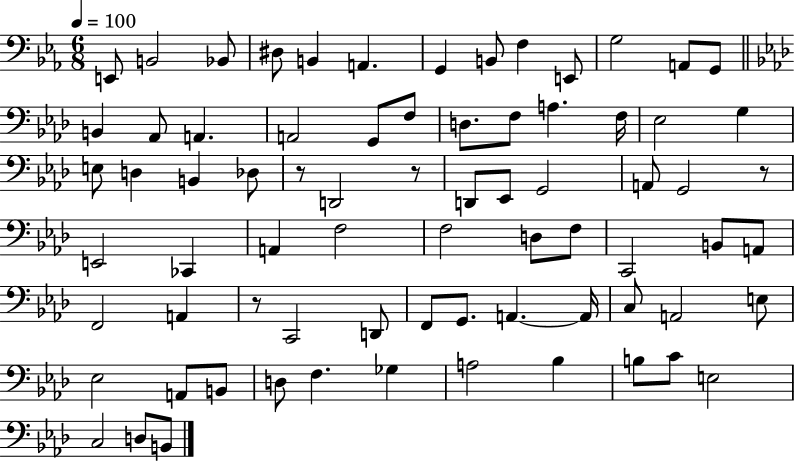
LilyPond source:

{
  \clef bass
  \numericTimeSignature
  \time 6/8
  \key ees \major
  \tempo 4 = 100
  e,8 b,2 bes,8 | dis8 b,4 a,4. | g,4 b,8 f4 e,8 | g2 a,8 g,8 | \break \bar "||" \break \key f \minor b,4 aes,8 a,4. | a,2 g,8 f8 | d8. f8 a4. f16 | ees2 g4 | \break e8 d4 b,4 des8 | r8 d,2 r8 | d,8 ees,8 g,2 | a,8 g,2 r8 | \break e,2 ces,4 | a,4 f2 | f2 d8 f8 | c,2 b,8 a,8 | \break f,2 a,4 | r8 c,2 d,8 | f,8 g,8. a,4.~ a,16 | c8 a,2 e8 | \break ees2 a,8 b,8 | d8 f4. ges4 | a2 bes4 | b8 c'8 e2 | \break c2 d8 b,8 | \bar "|."
}